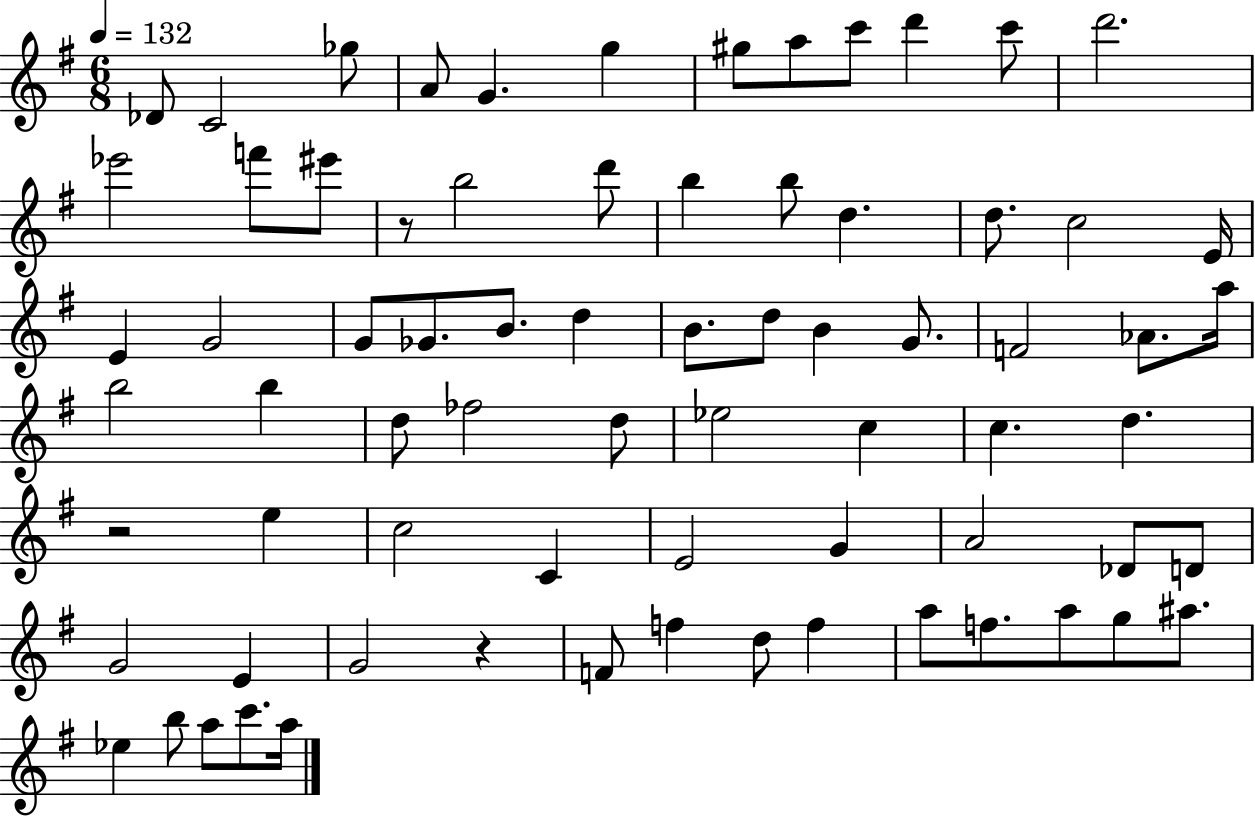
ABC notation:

X:1
T:
M:6/8
L:1/8
Q:1/4=132
K:G
_D C4 _g | A G3 g2 | ^g a c' d'2 c' | d'6 |
_e'4 =f' ^e' | z b4 d' | b2 b d3 | d3/2 c4 E/2 |
E2 G4 | G _G3/2 B3/2 d2 | B3/2 d B2 G3/2 | =F4 _A3/2 =a/2 |
b4 b2 | d _f4 d | _e4 c2 | c3 d3 |
z4 e2 | c4 C2 | E4 G2 | A4 _D =D |
G4 E2 | G4 z2 | =F =f2 d =f2 | a =f3/2 a g ^a3/2 |
_e2 b a c'3/2 a/2 |]